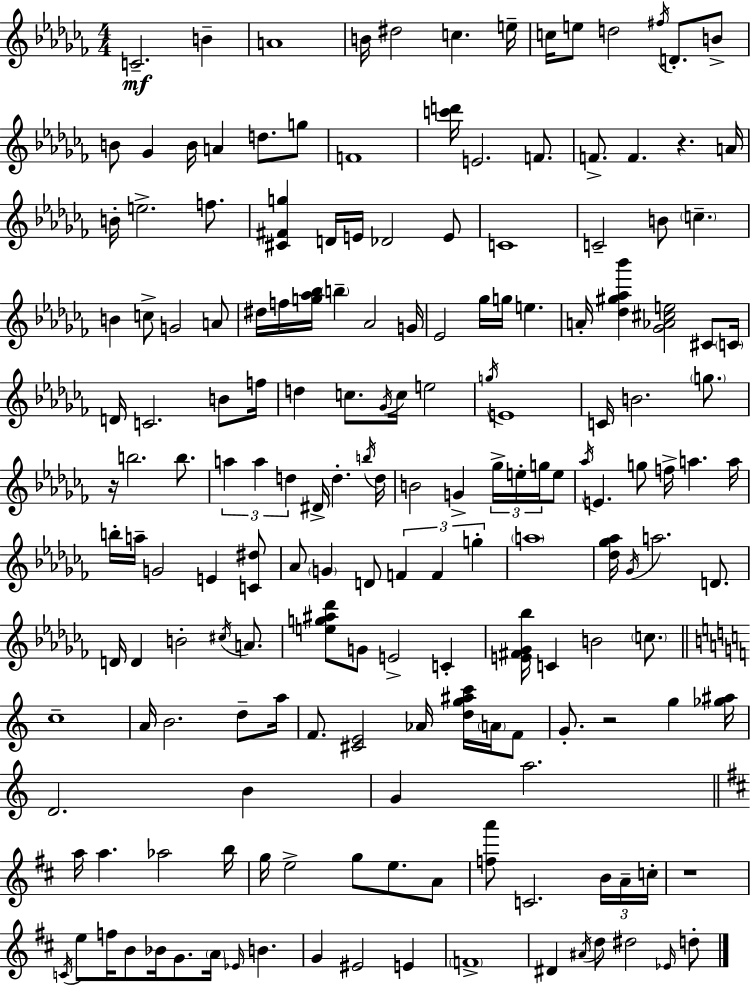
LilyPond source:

{
  \clef treble
  \numericTimeSignature
  \time 4/4
  \key aes \minor
  c'2.--\mf b'4-- | a'1 | b'16 dis''2 c''4. e''16-- | c''16 e''8 d''2 \acciaccatura { fis''16 } d'8.-. b'8-> | \break b'8 ges'4 b'16 a'4 d''8. g''8 | f'1 | <c''' d'''>16 e'2. f'8. | f'8.-> f'4. r4. a'16 | \break b'16-. e''2.-> f''8. | <cis' fis' g''>4 d'16 e'16 des'2 e'8 | c'1 | c'2-- b'8 \parenthesize c''4.-- | \break b'4 c''8-> g'2 a'8 | dis''16 f''16 <g'' aes'' bes''>16 \parenthesize b''4-- aes'2 g'16 | ees'2 ges''16 g''16 e''4. | a'16-. <des'' gis'' aes'' bes'''>4 <ges' aes' cis'' e''>2 cis'8 \parenthesize c'16 | \break d'16 c'2. b'8 f''16 | d''4 c''8. \acciaccatura { ges'16 } c''16 e''2 | \acciaccatura { g''16 } e'1 | c'16 b'2. \parenthesize g''8. | \break r16 b''2. b''8. | \tuplet 3/2 { a''4 a''4 d''4 } dis'16-> d''4.-. \acciaccatura { b''16 } d''16 | b'2 g'4-> \tuplet 3/2 { ges''16-> e''16-. g''16 } e''8 | \acciaccatura { aes''16 } e'4. g''8 f''16-> a''4. a''16 | \break b''16-. a''16-- g'2 e'4 <c' dis''>8 | aes'8 \parenthesize g'4 d'8 \tuplet 3/2 { f'4 f'4 g''4-. } | \parenthesize a''1 | <des'' ges'' aes''>16 \acciaccatura { ges'16 } a''2. d'8. | \break d'16 d'4 b'2-. \acciaccatura { cis''16 } a'8. | <e'' g'' ais'' des'''>8 g'8 e'2-> c'4-. | <e' fis' ges' bes''>16 c'4 b'2 \parenthesize c''8. | \bar "||" \break \key a \minor c''1-- | a'16 b'2. d''8-- a''16 | f'8. <cis' e'>2 aes'16 <d'' g'' ais'' c'''>16 \parenthesize a'16 f'8 | g'8.-. r2 g''4 <ges'' ais''>16 | \break d'2. b'4 | g'4 a''2. | \bar "||" \break \key d \major a''16 a''4. aes''2 b''16 | g''16 e''2-> g''8 e''8. a'8 | <f'' a'''>8 c'2. \tuplet 3/2 { b'16 a'16-- c''16-. } | r1 | \break \acciaccatura { c'16 } e''8 f''16 b'8 bes'16 g'8. \parenthesize a'16 \grace { ees'16 } b'4. | g'4 eis'2 e'4 | \parenthesize f'1-> | dis'4 \acciaccatura { ais'16 } d''8 dis''2 \grace { ees'16 } d''8-. | \break \bar "|."
}